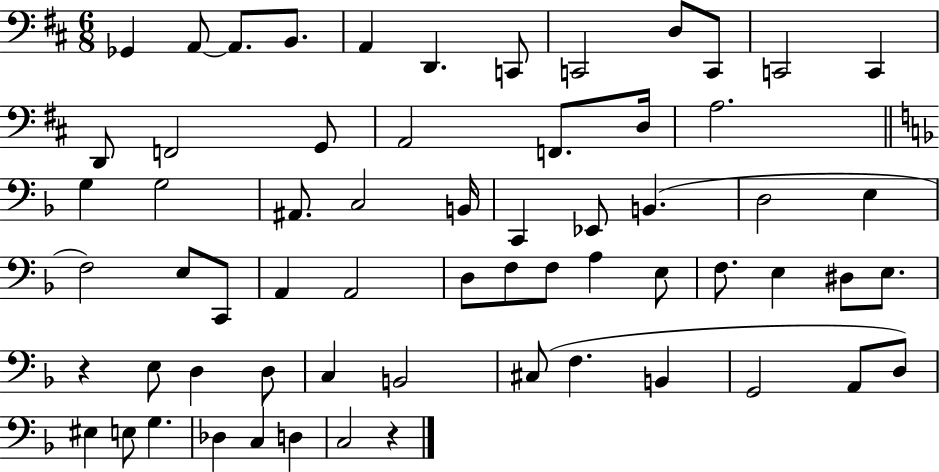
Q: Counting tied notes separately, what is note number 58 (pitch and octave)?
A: Db3